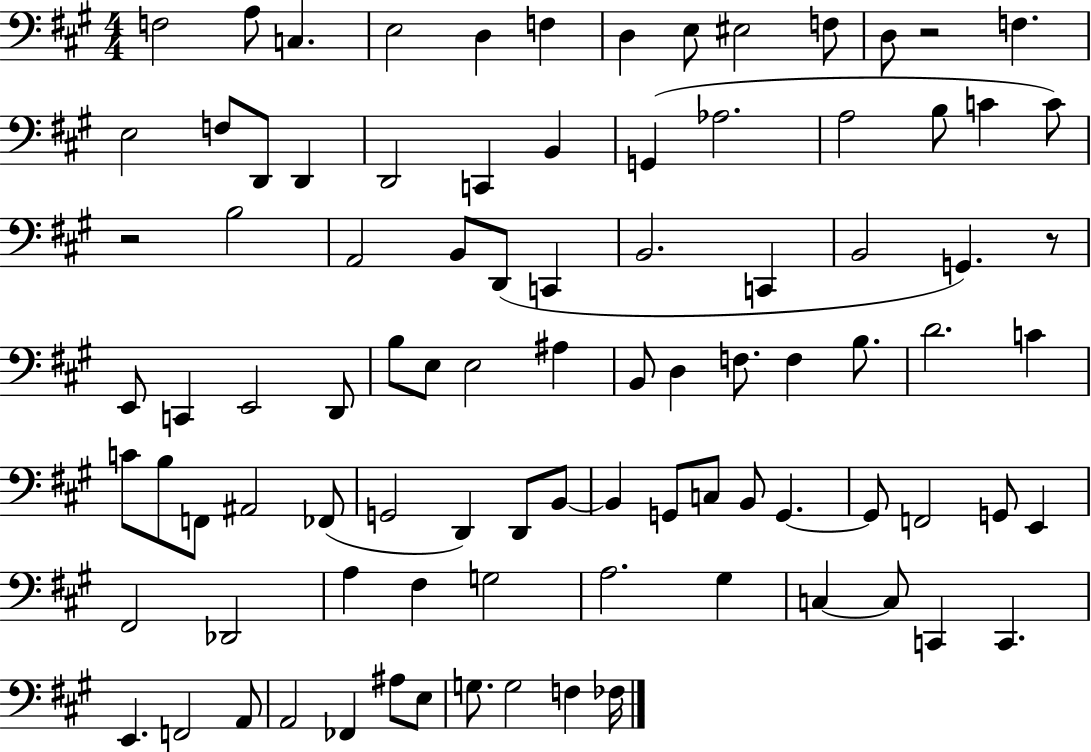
{
  \clef bass
  \numericTimeSignature
  \time 4/4
  \key a \major
  f2 a8 c4. | e2 d4 f4 | d4 e8 eis2 f8 | d8 r2 f4. | \break e2 f8 d,8 d,4 | d,2 c,4 b,4 | g,4( aes2. | a2 b8 c'4 c'8) | \break r2 b2 | a,2 b,8 d,8( c,4 | b,2. c,4 | b,2 g,4.) r8 | \break e,8 c,4 e,2 d,8 | b8 e8 e2 ais4 | b,8 d4 f8. f4 b8. | d'2. c'4 | \break c'8 b8 f,8 ais,2 fes,8( | g,2 d,4) d,8 b,8~ | b,4 g,8 c8 b,8 g,4.~ | g,8 f,2 g,8 e,4 | \break fis,2 des,2 | a4 fis4 g2 | a2. gis4 | c4~ c8 c,4 c,4. | \break e,4. f,2 a,8 | a,2 fes,4 ais8 e8 | g8. g2 f4 fes16 | \bar "|."
}